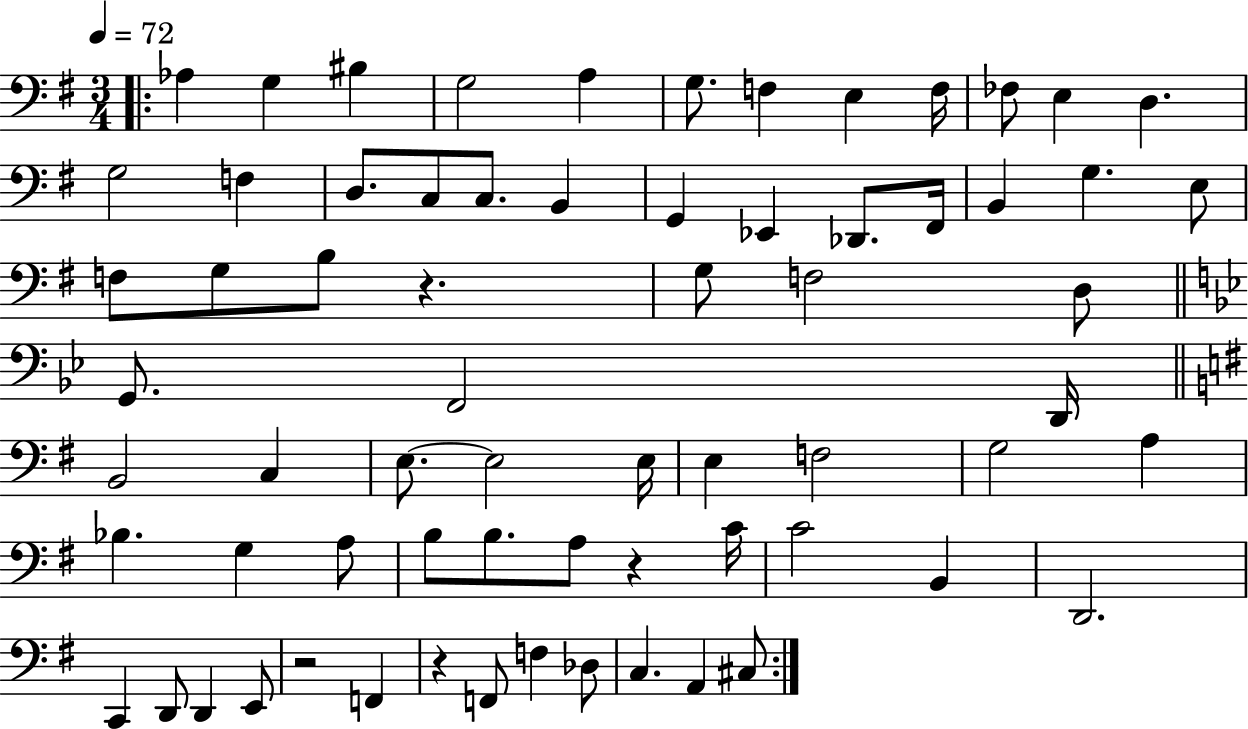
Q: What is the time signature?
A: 3/4